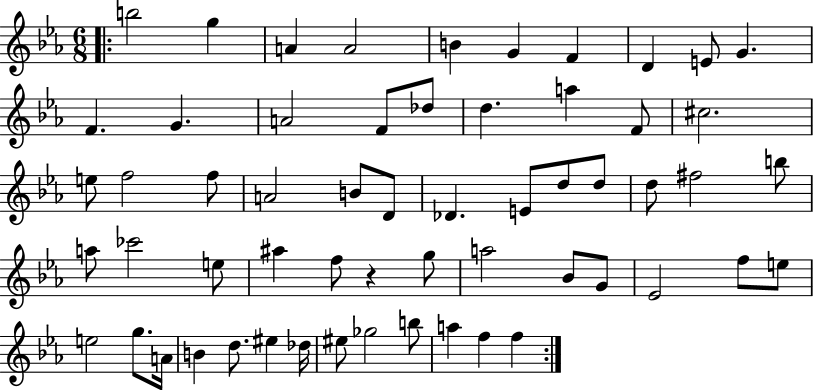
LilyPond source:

{
  \clef treble
  \numericTimeSignature
  \time 6/8
  \key ees \major
  \repeat volta 2 { \bar ".|:" b''2 g''4 | a'4 a'2 | b'4 g'4 f'4 | d'4 e'8 g'4. | \break f'4. g'4. | a'2 f'8 des''8 | d''4. a''4 f'8 | cis''2. | \break e''8 f''2 f''8 | a'2 b'8 d'8 | des'4. e'8 d''8 d''8 | d''8 fis''2 b''8 | \break a''8 ces'''2 e''8 | ais''4 f''8 r4 g''8 | a''2 bes'8 g'8 | ees'2 f''8 e''8 | \break e''2 g''8. a'16 | b'4 d''8. eis''4 des''16 | eis''8 ges''2 b''8 | a''4 f''4 f''4 | \break }
}